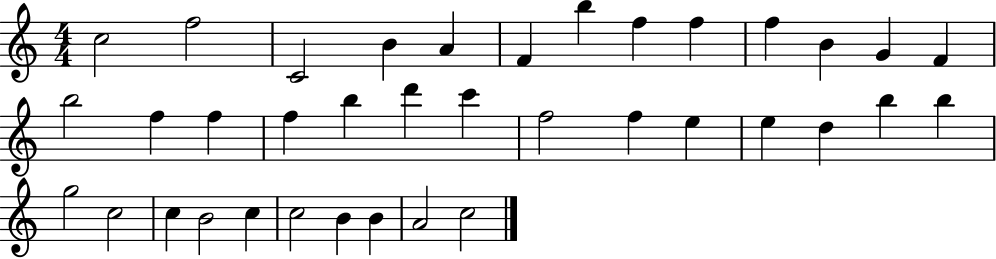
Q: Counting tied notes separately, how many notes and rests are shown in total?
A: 37